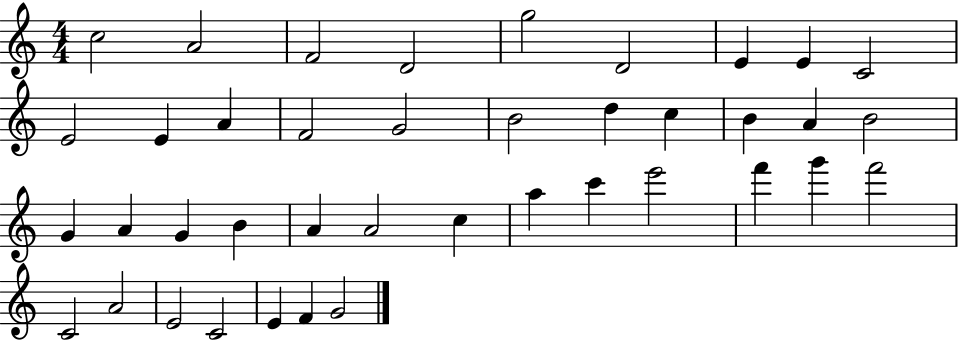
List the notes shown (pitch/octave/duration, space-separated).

C5/h A4/h F4/h D4/h G5/h D4/h E4/q E4/q C4/h E4/h E4/q A4/q F4/h G4/h B4/h D5/q C5/q B4/q A4/q B4/h G4/q A4/q G4/q B4/q A4/q A4/h C5/q A5/q C6/q E6/h F6/q G6/q F6/h C4/h A4/h E4/h C4/h E4/q F4/q G4/h